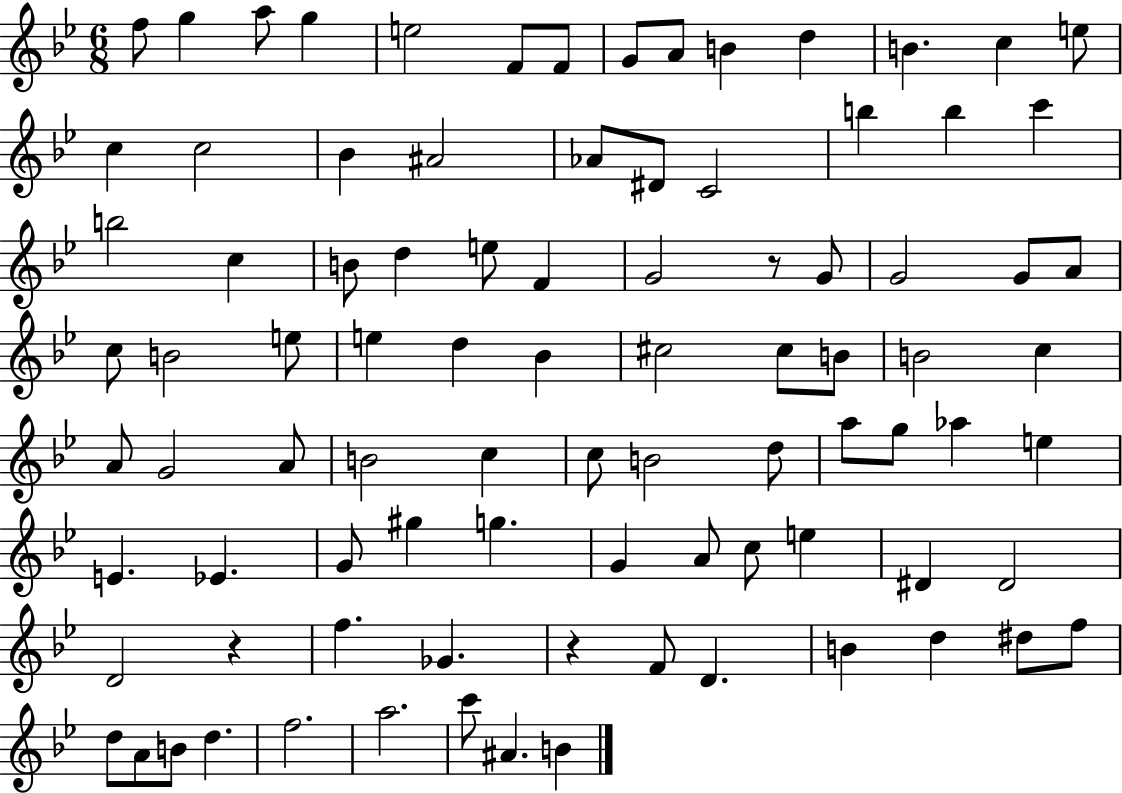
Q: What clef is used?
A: treble